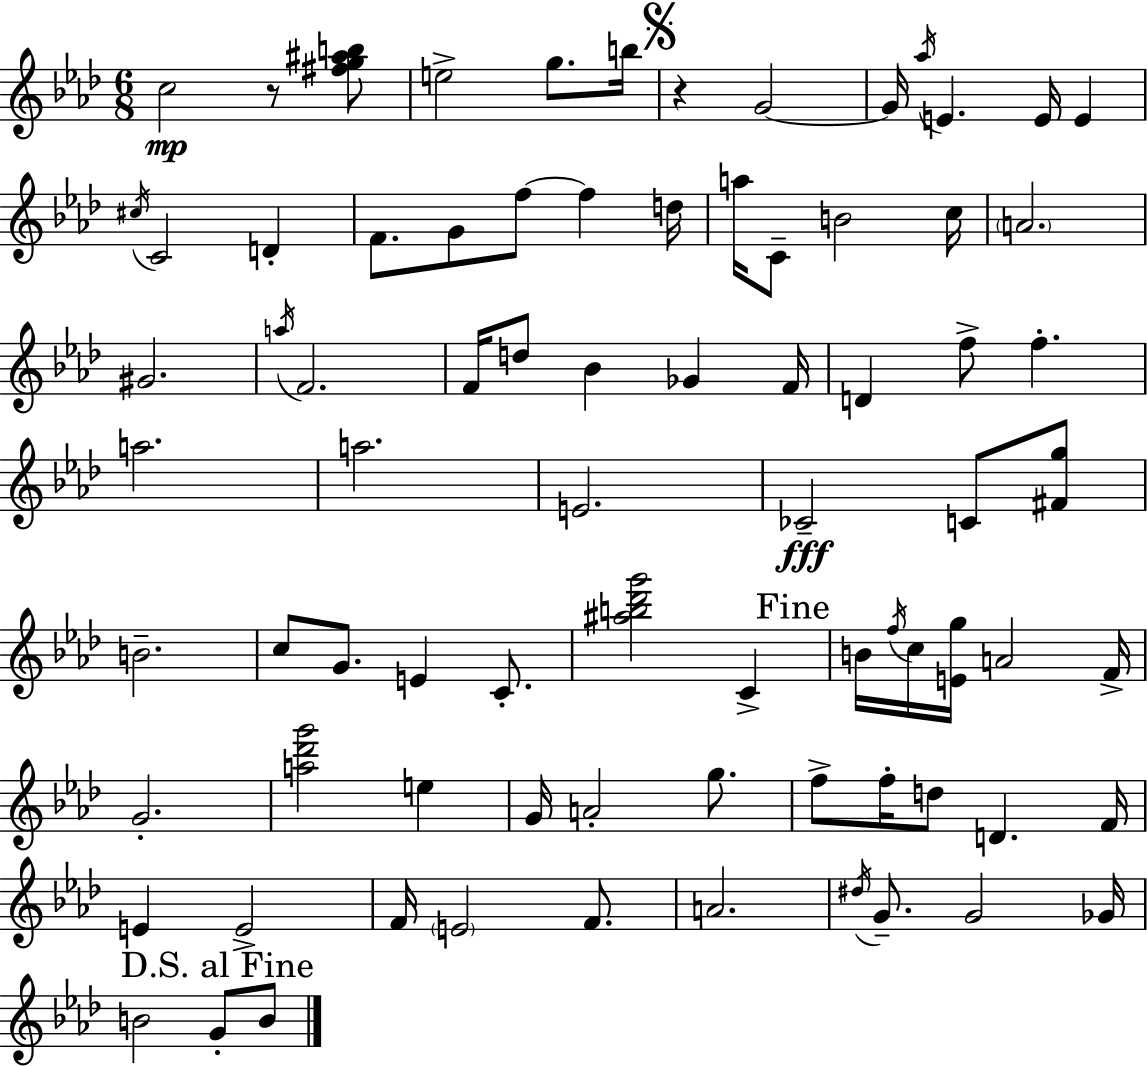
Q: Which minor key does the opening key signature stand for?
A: F minor